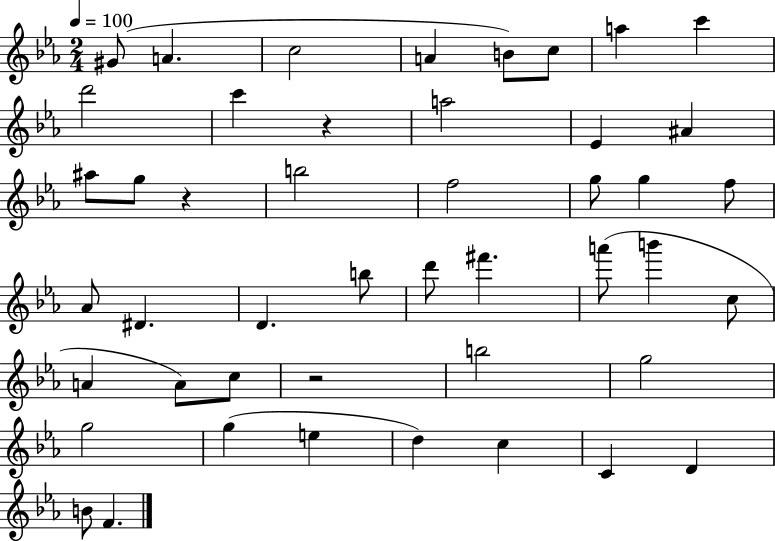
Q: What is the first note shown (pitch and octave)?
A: G#4